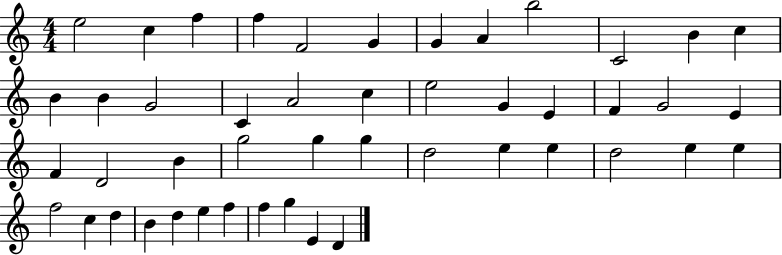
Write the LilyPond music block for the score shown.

{
  \clef treble
  \numericTimeSignature
  \time 4/4
  \key c \major
  e''2 c''4 f''4 | f''4 f'2 g'4 | g'4 a'4 b''2 | c'2 b'4 c''4 | \break b'4 b'4 g'2 | c'4 a'2 c''4 | e''2 g'4 e'4 | f'4 g'2 e'4 | \break f'4 d'2 b'4 | g''2 g''4 g''4 | d''2 e''4 e''4 | d''2 e''4 e''4 | \break f''2 c''4 d''4 | b'4 d''4 e''4 f''4 | f''4 g''4 e'4 d'4 | \bar "|."
}